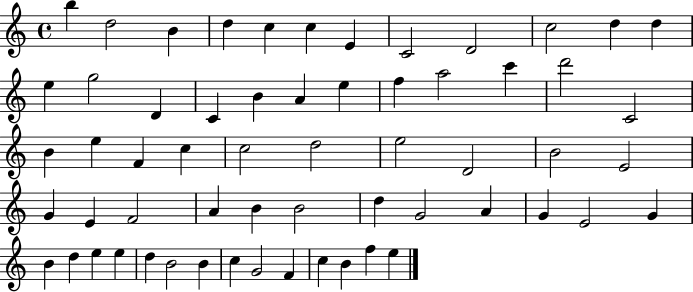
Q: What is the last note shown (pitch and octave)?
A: E5